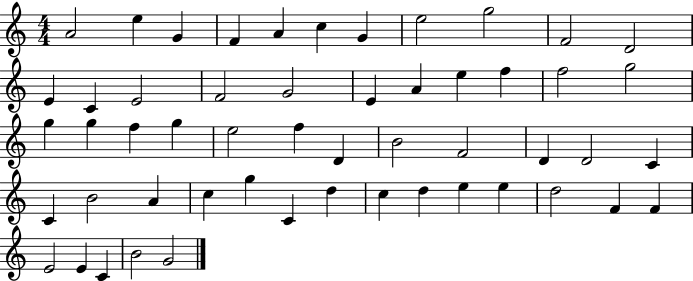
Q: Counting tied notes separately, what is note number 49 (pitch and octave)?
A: E4